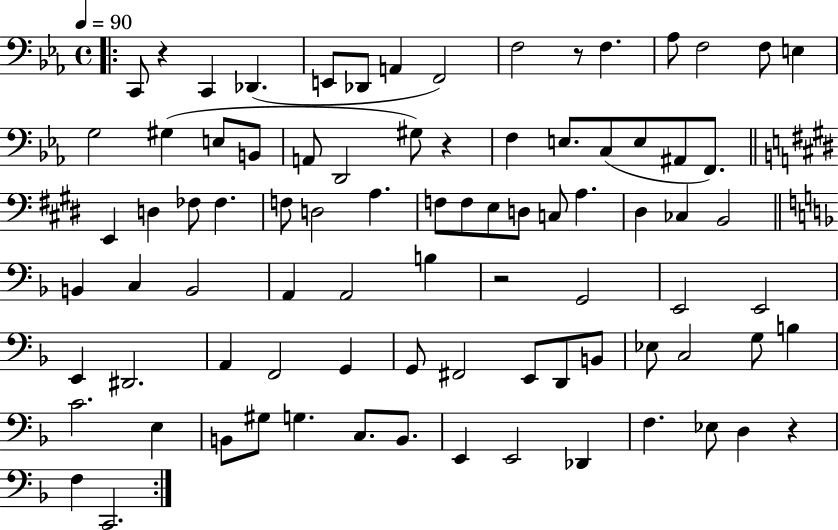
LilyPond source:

{
  \clef bass
  \time 4/4
  \defaultTimeSignature
  \key ees \major
  \tempo 4 = 90
  \repeat volta 2 { \bar ".|:" c,8 r4 c,4 des,4.( | e,8 des,8 a,4 f,2) | f2 r8 f4. | aes8 f2 f8 e4 | \break g2 gis4( e8 b,8 | a,8 d,2 gis8) r4 | f4 e8. c8( e8 ais,8 f,8.) | \bar "||" \break \key e \major e,4 d4 fes8 fes4. | f8 d2 a4. | f8 f8 e8 d8 c8 a4. | dis4 ces4 b,2 | \break \bar "||" \break \key d \minor b,4 c4 b,2 | a,4 a,2 b4 | r2 g,2 | e,2 e,2 | \break e,4 dis,2. | a,4 f,2 g,4 | g,8 fis,2 e,8 d,8 b,8 | ees8 c2 g8 b4 | \break c'2. e4 | b,8 gis8 g4. c8. b,8. | e,4 e,2 des,4 | f4. ees8 d4 r4 | \break f4 c,2. | }
}